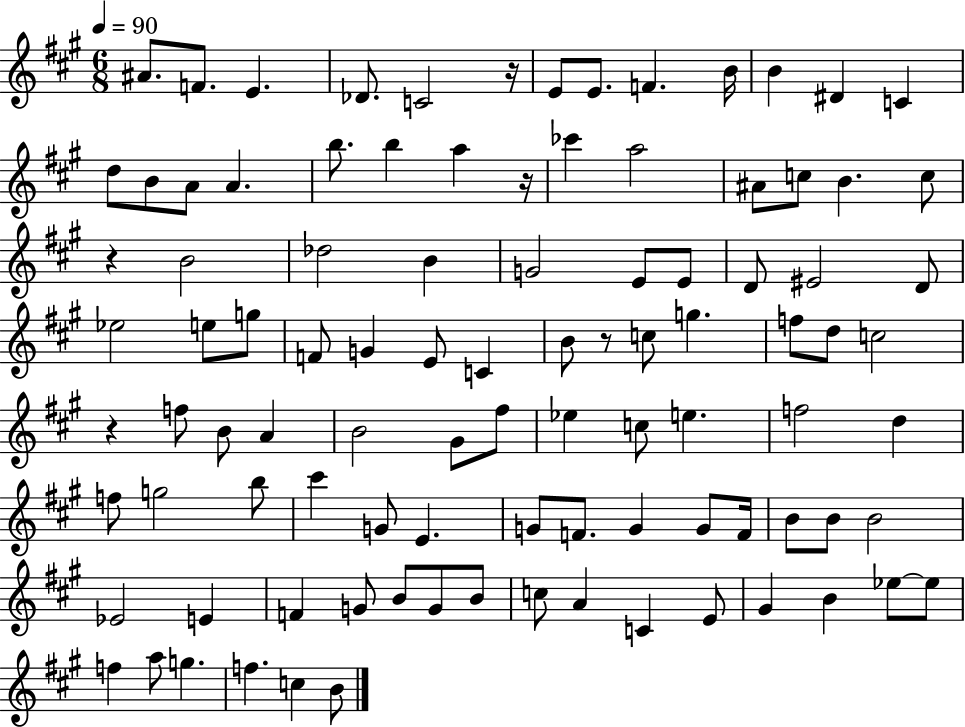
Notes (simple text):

A#4/e. F4/e. E4/q. Db4/e. C4/h R/s E4/e E4/e. F4/q. B4/s B4/q D#4/q C4/q D5/e B4/e A4/e A4/q. B5/e. B5/q A5/q R/s Cb6/q A5/h A#4/e C5/e B4/q. C5/e R/q B4/h Db5/h B4/q G4/h E4/e E4/e D4/e E#4/h D4/e Eb5/h E5/e G5/e F4/e G4/q E4/e C4/q B4/e R/e C5/e G5/q. F5/e D5/e C5/h R/q F5/e B4/e A4/q B4/h G#4/e F#5/e Eb5/q C5/e E5/q. F5/h D5/q F5/e G5/h B5/e C#6/q G4/e E4/q. G4/e F4/e. G4/q G4/e F4/s B4/e B4/e B4/h Eb4/h E4/q F4/q G4/e B4/e G4/e B4/e C5/e A4/q C4/q E4/e G#4/q B4/q Eb5/e Eb5/e F5/q A5/e G5/q. F5/q. C5/q B4/e